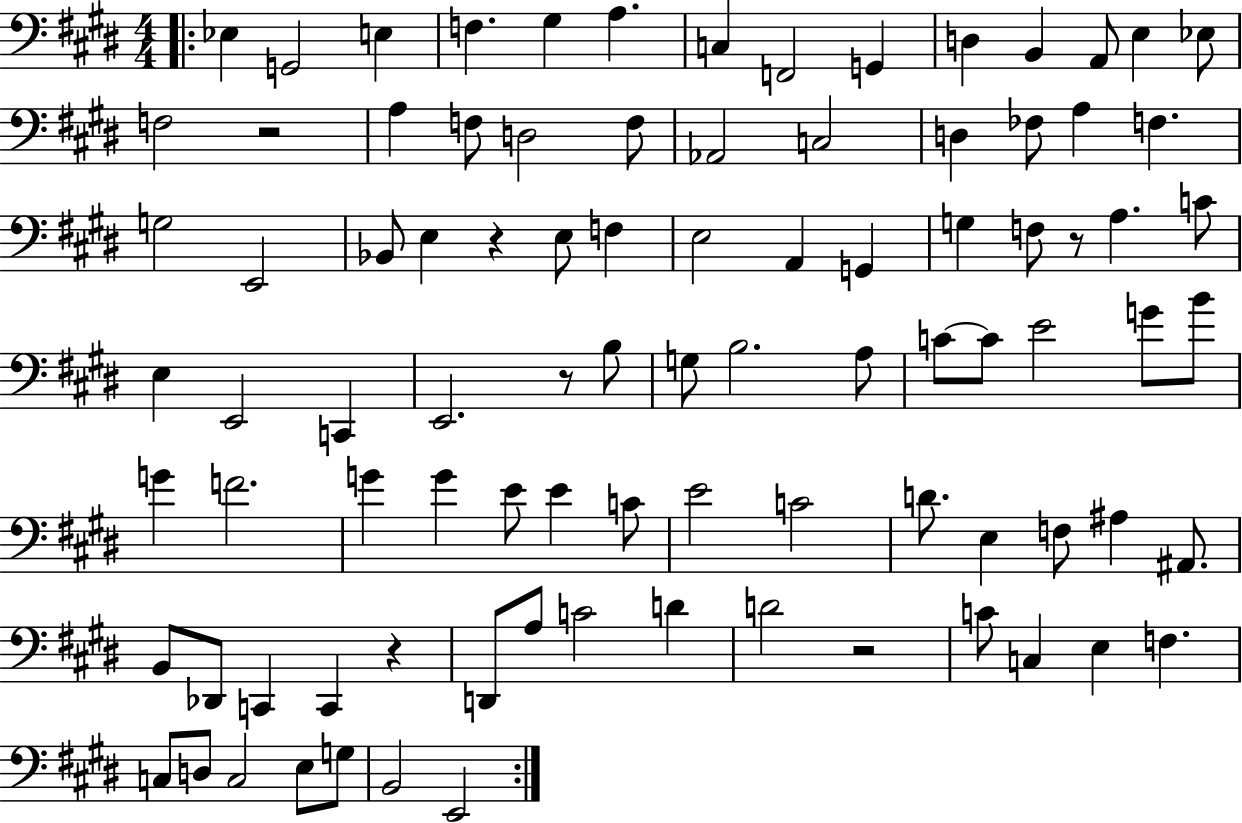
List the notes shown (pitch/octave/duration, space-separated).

Eb3/q G2/h E3/q F3/q. G#3/q A3/q. C3/q F2/h G2/q D3/q B2/q A2/e E3/q Eb3/e F3/h R/h A3/q F3/e D3/h F3/e Ab2/h C3/h D3/q Fb3/e A3/q F3/q. G3/h E2/h Bb2/e E3/q R/q E3/e F3/q E3/h A2/q G2/q G3/q F3/e R/e A3/q. C4/e E3/q E2/h C2/q E2/h. R/e B3/e G3/e B3/h. A3/e C4/e C4/e E4/h G4/e B4/e G4/q F4/h. G4/q G4/q E4/e E4/q C4/e E4/h C4/h D4/e. E3/q F3/e A#3/q A#2/e. B2/e Db2/e C2/q C2/q R/q D2/e A3/e C4/h D4/q D4/h R/h C4/e C3/q E3/q F3/q. C3/e D3/e C3/h E3/e G3/e B2/h E2/h